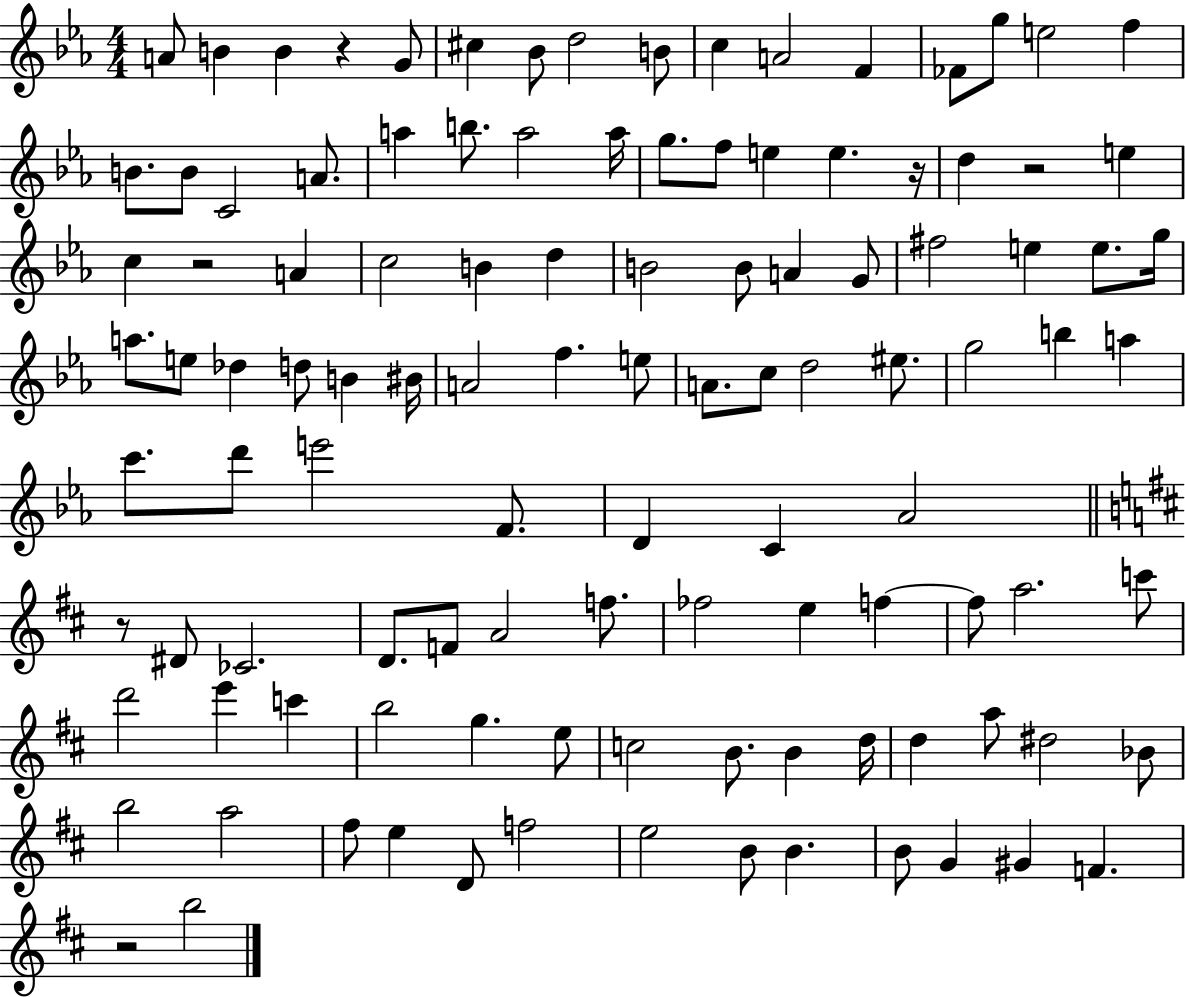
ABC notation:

X:1
T:
M:4/4
L:1/8
K:Eb
=A =B2 =B2 z2 G | ^c2 B d4 =B | c2 =A4 F2 | _F g =e4 =f2 |
=B3/2 =B C4 =A3/2 | =a2 =b3/2 =a4 =a/2 | g3/2 f =e2 =e3 z/2 | d2 z4 =e2 |
c2 z4 =A2 | c4 =B2 d2 | =B4 =B =A2 G | ^f4 =e2 =e3/2 g/2 |
=a3/2 =e _d2 =d =B2 ^B/2 | =A4 f3 =e | =A3/2 c d4 ^e3/2 | g4 =b2 =a2 |
c'3/2 d' =e'4 F3/2 | D2 C2 A4 ||
K:D
z ^D _C6 | D3/2 =F A4 =f3/2 | _f4 e2 =f2- | =f a6 =c' |
d'4 e'2 =c'2 | b4 g3 e | =c4 B3/2 B2 d/2 | d2 a ^d4 _B |
b4 a4 | f e2 D =f4 | e4 B B3 | B G2 ^G2 =F3 |
z4 b4 |]